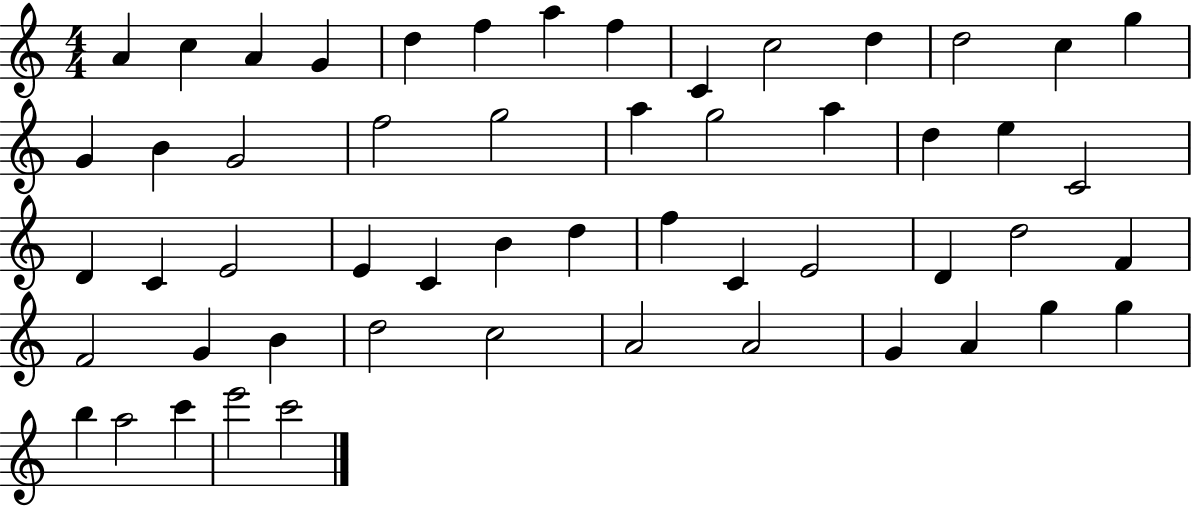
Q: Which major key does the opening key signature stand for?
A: C major